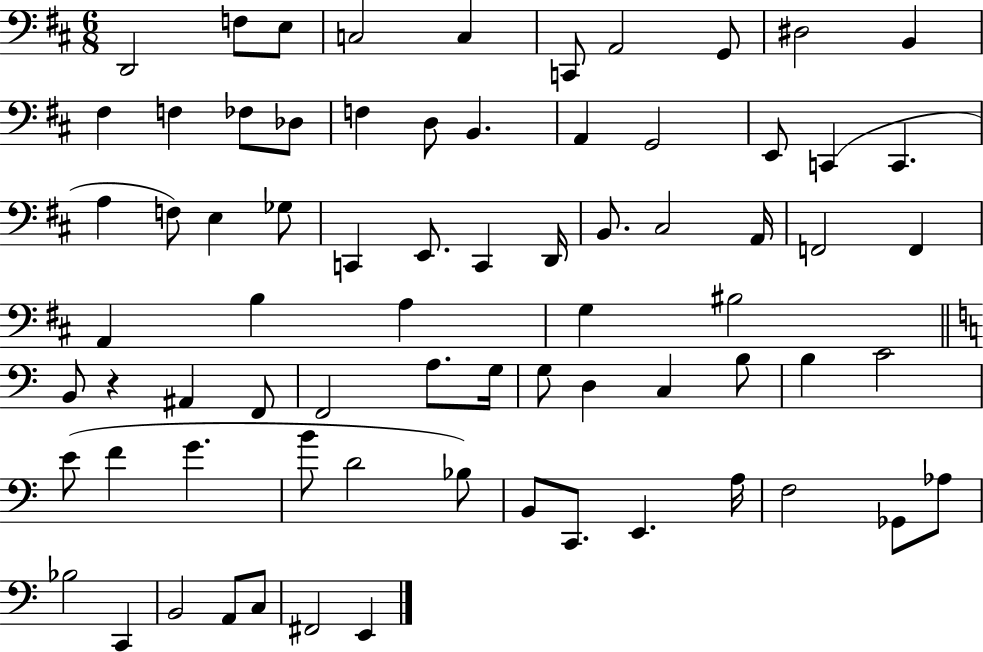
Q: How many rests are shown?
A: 1